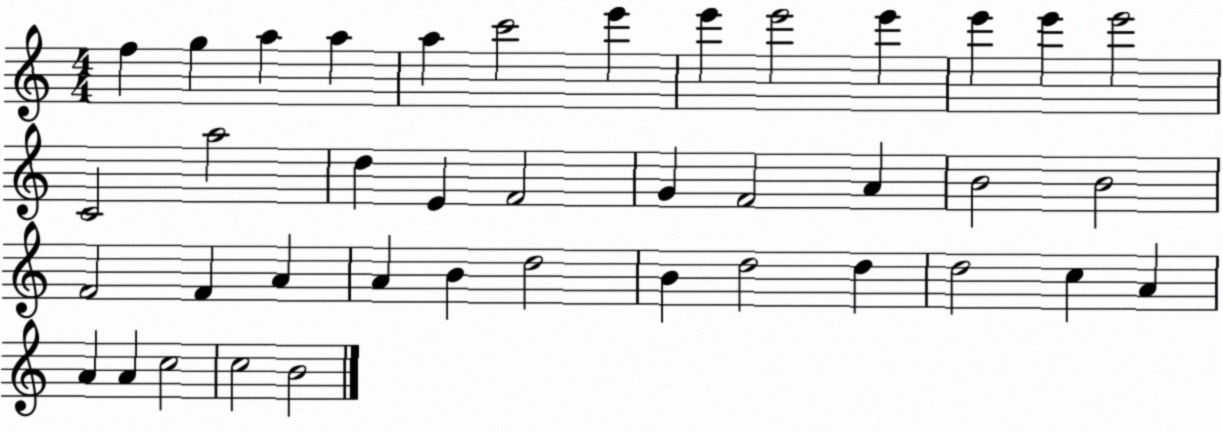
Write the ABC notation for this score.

X:1
T:
M:4/4
L:1/8
K:C
f2 g2 a2 a2 | a2 c'4 e'2 | e'2 e'4 e'2 | e'2 e'2 e'4 |
C4 a4 | d2 E2 F4 | G2 F4 A2 | B4 B4 |
F4 F2 A2 | A2 B2 d4 | B2 d4 d2 | d4 c2 A2 |
A2 A2 c4 | c4 B4 |]